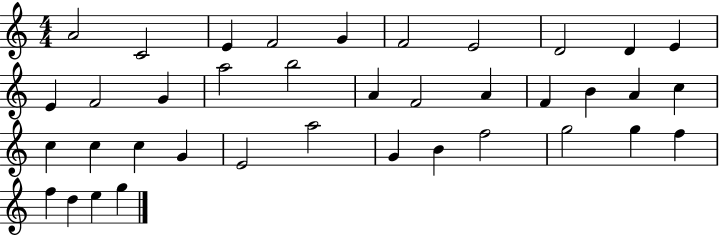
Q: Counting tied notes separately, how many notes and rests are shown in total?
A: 38